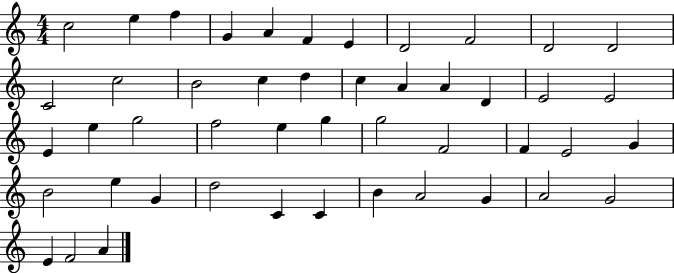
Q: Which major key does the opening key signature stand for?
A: C major